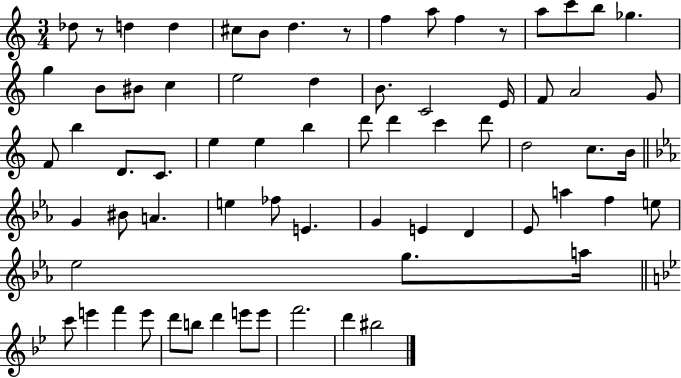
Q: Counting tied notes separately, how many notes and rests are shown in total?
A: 70